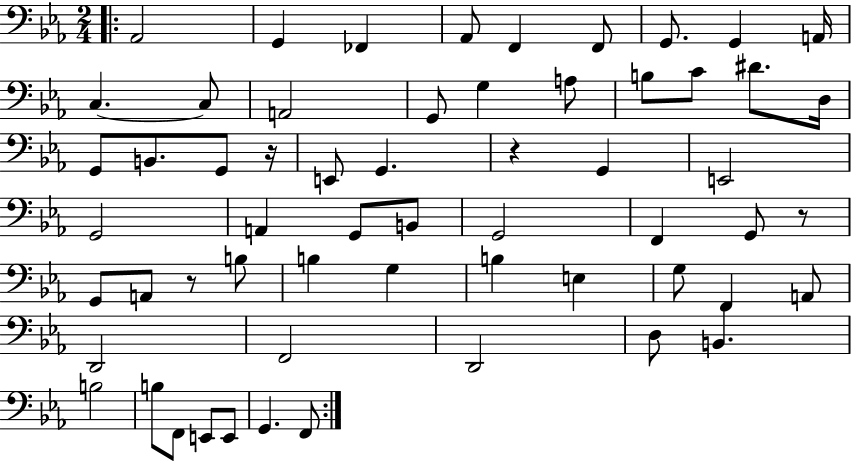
X:1
T:
M:2/4
L:1/8
K:Eb clef=bass
|: A,,4 | G,,2 _F,,2 | A,, F,,2 F,, | G,,3/2 G,,2 =A,,/2 |
C,3- C, | =A,,4 | G,, G,2 =A, | =B, C ^D3/2 =D,/2 |
G,, =B,,3/2 G,, z/2 | =E,, G,,3 | z2 G,,2 | =E,,4 |
G,,4 | =A,,2 G,, =B,, | G,,4 | F,,2 G,, z |
G,, =A,, z =B, | =B,2 G,2 | =B,2 =E,2 | G, F,,2 =A,, |
D,,4 | F,,4 | D,,4 | D, =B,,3 |
=B,4 | =B, F,, =E,, =E,, | G,,3 F,, :|